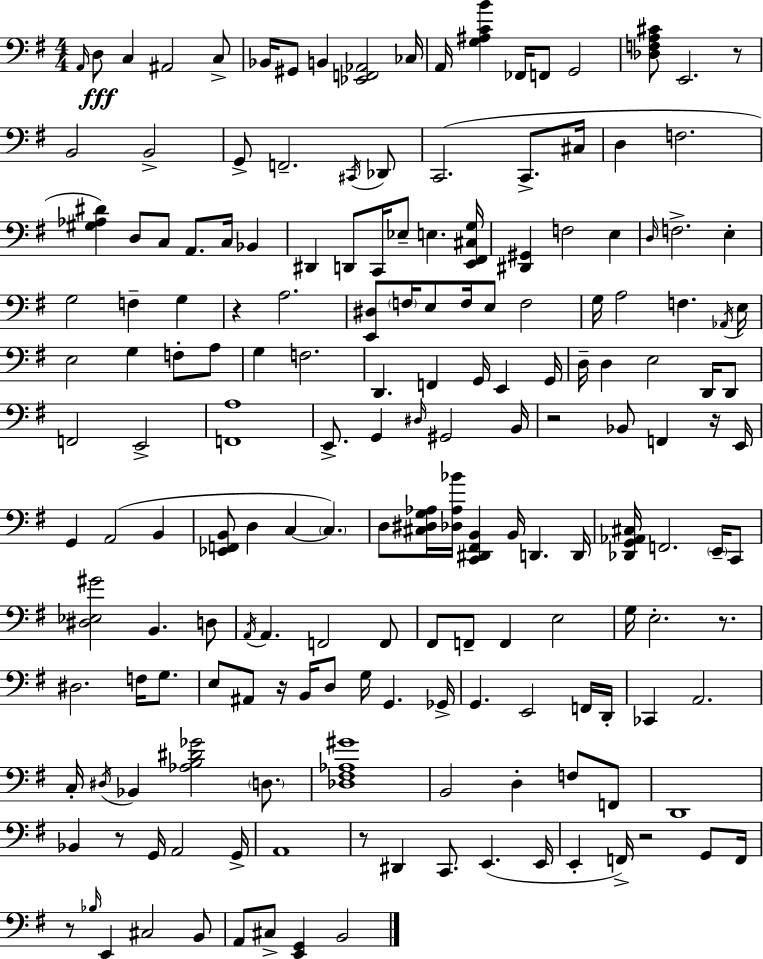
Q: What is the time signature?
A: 4/4